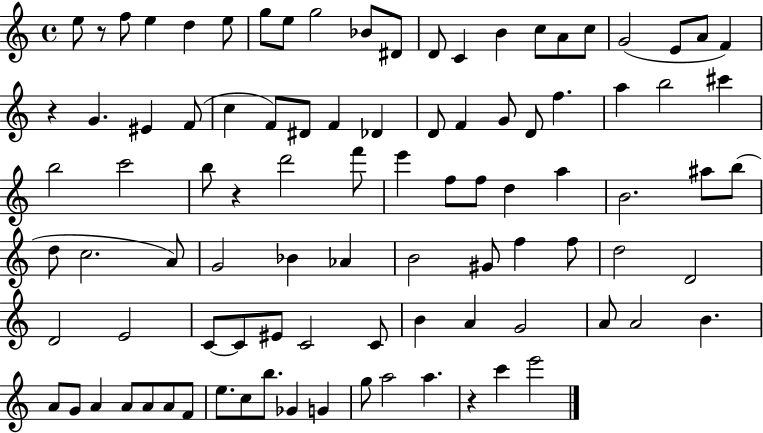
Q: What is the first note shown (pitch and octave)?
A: E5